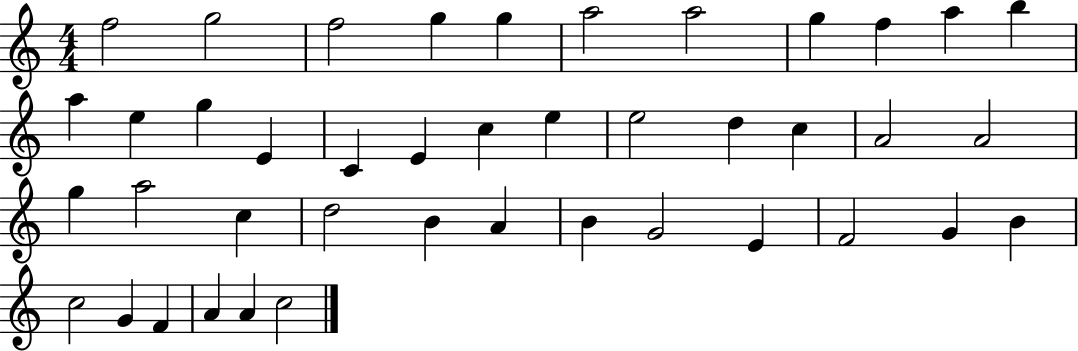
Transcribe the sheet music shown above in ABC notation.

X:1
T:
M:4/4
L:1/8
K:C
f4 g4 | f4 g2 g2 | a4 a4 | g2 f2 a2 b2 |
a2 e2 g2 E2 | C2 E2 c2 e2 | e4 d2 c2 | A4 A4 |
g2 a4 c2 | d4 B2 A2 | B2 G4 E2 | F4 G2 B2 |
c4 G2 F2 | A2 A2 c4 |]